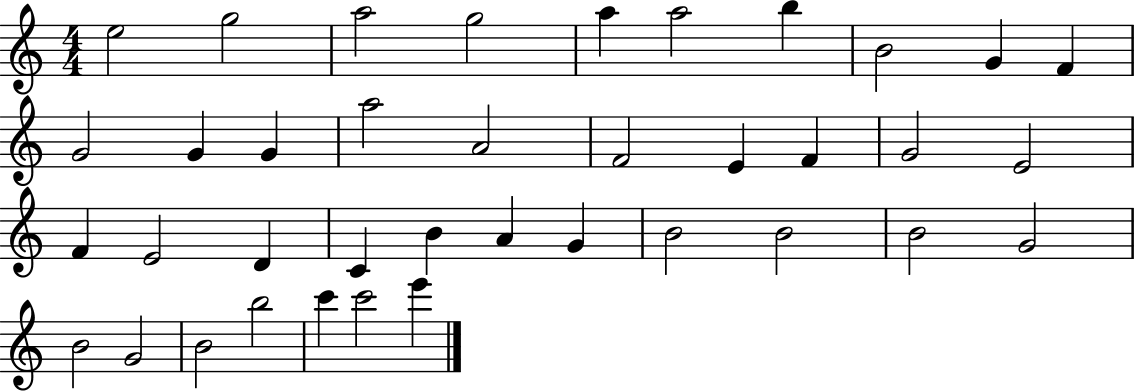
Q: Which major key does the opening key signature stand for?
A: C major